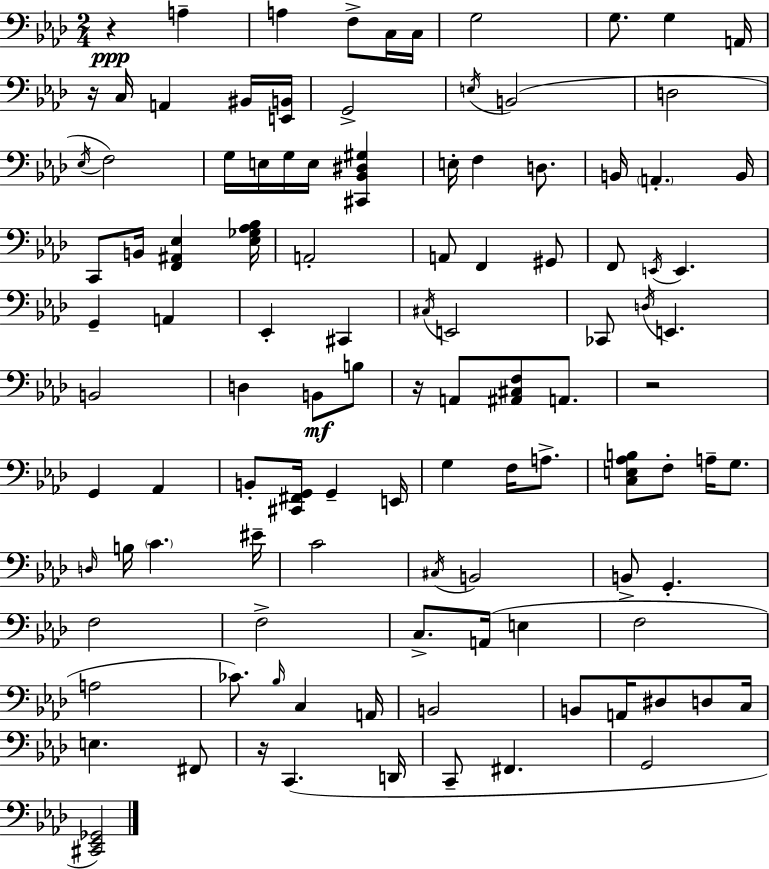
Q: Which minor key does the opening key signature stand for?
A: F minor